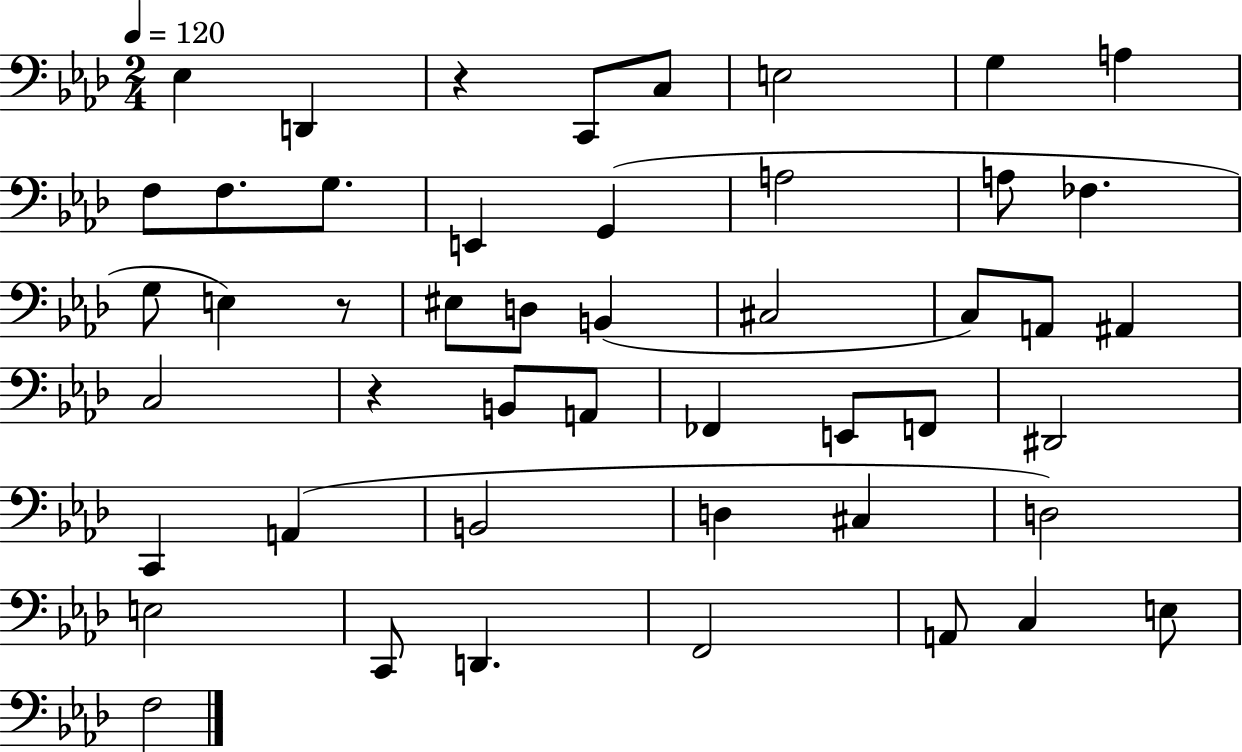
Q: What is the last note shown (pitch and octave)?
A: F3